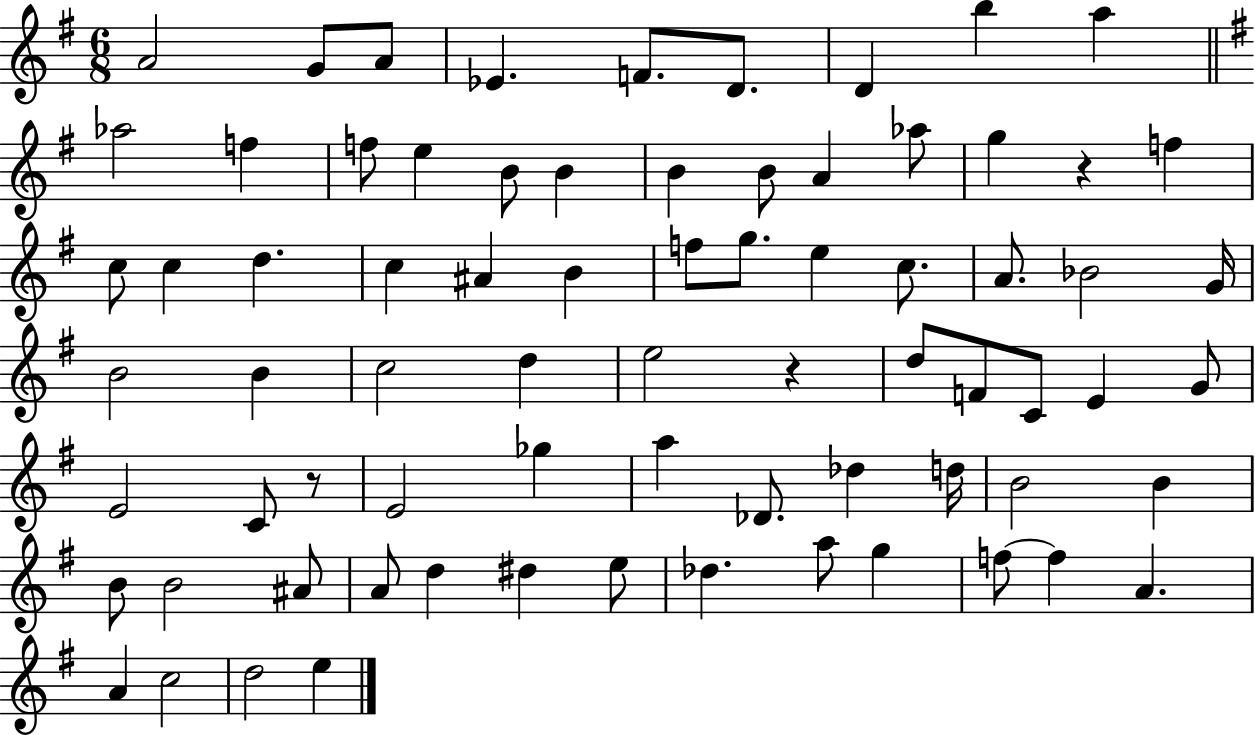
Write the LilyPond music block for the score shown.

{
  \clef treble
  \numericTimeSignature
  \time 6/8
  \key g \major
  a'2 g'8 a'8 | ees'4. f'8. d'8. | d'4 b''4 a''4 | \bar "||" \break \key g \major aes''2 f''4 | f''8 e''4 b'8 b'4 | b'4 b'8 a'4 aes''8 | g''4 r4 f''4 | \break c''8 c''4 d''4. | c''4 ais'4 b'4 | f''8 g''8. e''4 c''8. | a'8. bes'2 g'16 | \break b'2 b'4 | c''2 d''4 | e''2 r4 | d''8 f'8 c'8 e'4 g'8 | \break e'2 c'8 r8 | e'2 ges''4 | a''4 des'8. des''4 d''16 | b'2 b'4 | \break b'8 b'2 ais'8 | a'8 d''4 dis''4 e''8 | des''4. a''8 g''4 | f''8~ f''4 a'4. | \break a'4 c''2 | d''2 e''4 | \bar "|."
}